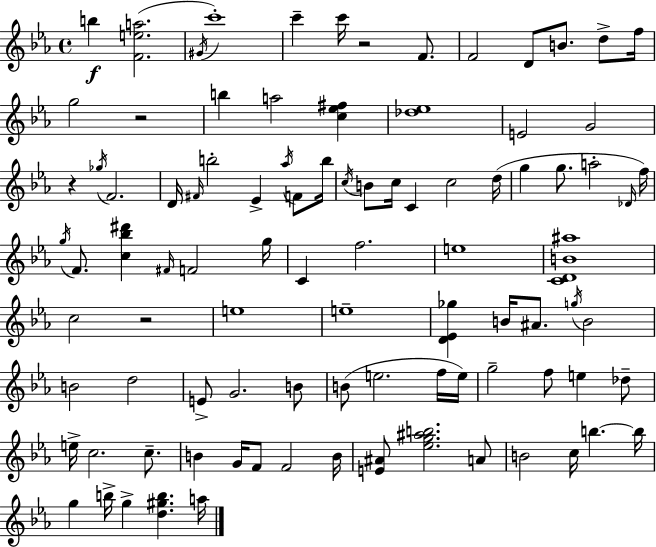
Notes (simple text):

B5/q [F4,E5,A5]/h. {G#4/s} C6/w C6/q C6/s R/h F4/e. F4/h D4/e B4/e. D5/e F5/s G5/h R/h B5/q A5/h [C5,Eb5,F#5]/q [Db5,Eb5]/w E4/h G4/h R/q {Gb5/s} F4/h. D4/s {F#4/s} B5/h Eb4/q {Ab5/s} F4/e B5/s {C5/s} B4/e C5/s C4/q C5/h D5/s G5/q G5/e. A5/h {Db4/s} F5/s {G5/s} F4/e. [C5,Bb5,D#6]/q {F#4/s} F4/h G5/s C4/q F5/h. E5/w [C4,D4,B4,A#5]/w C5/h R/h E5/w E5/w [D4,Eb4,Gb5]/q B4/s A#4/e. {G5/s} B4/h B4/h D5/h E4/e G4/h. B4/e B4/e E5/h. F5/s E5/s G5/h F5/e E5/q Db5/e E5/s C5/h. C5/e. B4/q G4/s F4/e F4/h B4/s [E4,A#4]/e [Eb5,G5,A#5,B5]/h. A4/e B4/h C5/s B5/q. B5/s G5/q B5/s G5/q [D5,G#5,B5]/q. A5/s